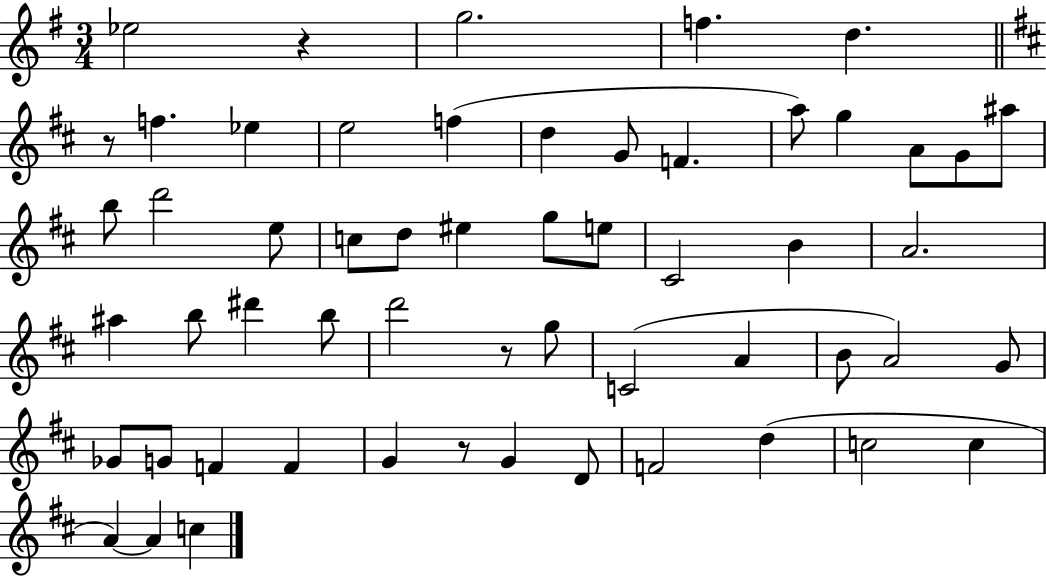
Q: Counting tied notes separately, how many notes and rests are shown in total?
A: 56